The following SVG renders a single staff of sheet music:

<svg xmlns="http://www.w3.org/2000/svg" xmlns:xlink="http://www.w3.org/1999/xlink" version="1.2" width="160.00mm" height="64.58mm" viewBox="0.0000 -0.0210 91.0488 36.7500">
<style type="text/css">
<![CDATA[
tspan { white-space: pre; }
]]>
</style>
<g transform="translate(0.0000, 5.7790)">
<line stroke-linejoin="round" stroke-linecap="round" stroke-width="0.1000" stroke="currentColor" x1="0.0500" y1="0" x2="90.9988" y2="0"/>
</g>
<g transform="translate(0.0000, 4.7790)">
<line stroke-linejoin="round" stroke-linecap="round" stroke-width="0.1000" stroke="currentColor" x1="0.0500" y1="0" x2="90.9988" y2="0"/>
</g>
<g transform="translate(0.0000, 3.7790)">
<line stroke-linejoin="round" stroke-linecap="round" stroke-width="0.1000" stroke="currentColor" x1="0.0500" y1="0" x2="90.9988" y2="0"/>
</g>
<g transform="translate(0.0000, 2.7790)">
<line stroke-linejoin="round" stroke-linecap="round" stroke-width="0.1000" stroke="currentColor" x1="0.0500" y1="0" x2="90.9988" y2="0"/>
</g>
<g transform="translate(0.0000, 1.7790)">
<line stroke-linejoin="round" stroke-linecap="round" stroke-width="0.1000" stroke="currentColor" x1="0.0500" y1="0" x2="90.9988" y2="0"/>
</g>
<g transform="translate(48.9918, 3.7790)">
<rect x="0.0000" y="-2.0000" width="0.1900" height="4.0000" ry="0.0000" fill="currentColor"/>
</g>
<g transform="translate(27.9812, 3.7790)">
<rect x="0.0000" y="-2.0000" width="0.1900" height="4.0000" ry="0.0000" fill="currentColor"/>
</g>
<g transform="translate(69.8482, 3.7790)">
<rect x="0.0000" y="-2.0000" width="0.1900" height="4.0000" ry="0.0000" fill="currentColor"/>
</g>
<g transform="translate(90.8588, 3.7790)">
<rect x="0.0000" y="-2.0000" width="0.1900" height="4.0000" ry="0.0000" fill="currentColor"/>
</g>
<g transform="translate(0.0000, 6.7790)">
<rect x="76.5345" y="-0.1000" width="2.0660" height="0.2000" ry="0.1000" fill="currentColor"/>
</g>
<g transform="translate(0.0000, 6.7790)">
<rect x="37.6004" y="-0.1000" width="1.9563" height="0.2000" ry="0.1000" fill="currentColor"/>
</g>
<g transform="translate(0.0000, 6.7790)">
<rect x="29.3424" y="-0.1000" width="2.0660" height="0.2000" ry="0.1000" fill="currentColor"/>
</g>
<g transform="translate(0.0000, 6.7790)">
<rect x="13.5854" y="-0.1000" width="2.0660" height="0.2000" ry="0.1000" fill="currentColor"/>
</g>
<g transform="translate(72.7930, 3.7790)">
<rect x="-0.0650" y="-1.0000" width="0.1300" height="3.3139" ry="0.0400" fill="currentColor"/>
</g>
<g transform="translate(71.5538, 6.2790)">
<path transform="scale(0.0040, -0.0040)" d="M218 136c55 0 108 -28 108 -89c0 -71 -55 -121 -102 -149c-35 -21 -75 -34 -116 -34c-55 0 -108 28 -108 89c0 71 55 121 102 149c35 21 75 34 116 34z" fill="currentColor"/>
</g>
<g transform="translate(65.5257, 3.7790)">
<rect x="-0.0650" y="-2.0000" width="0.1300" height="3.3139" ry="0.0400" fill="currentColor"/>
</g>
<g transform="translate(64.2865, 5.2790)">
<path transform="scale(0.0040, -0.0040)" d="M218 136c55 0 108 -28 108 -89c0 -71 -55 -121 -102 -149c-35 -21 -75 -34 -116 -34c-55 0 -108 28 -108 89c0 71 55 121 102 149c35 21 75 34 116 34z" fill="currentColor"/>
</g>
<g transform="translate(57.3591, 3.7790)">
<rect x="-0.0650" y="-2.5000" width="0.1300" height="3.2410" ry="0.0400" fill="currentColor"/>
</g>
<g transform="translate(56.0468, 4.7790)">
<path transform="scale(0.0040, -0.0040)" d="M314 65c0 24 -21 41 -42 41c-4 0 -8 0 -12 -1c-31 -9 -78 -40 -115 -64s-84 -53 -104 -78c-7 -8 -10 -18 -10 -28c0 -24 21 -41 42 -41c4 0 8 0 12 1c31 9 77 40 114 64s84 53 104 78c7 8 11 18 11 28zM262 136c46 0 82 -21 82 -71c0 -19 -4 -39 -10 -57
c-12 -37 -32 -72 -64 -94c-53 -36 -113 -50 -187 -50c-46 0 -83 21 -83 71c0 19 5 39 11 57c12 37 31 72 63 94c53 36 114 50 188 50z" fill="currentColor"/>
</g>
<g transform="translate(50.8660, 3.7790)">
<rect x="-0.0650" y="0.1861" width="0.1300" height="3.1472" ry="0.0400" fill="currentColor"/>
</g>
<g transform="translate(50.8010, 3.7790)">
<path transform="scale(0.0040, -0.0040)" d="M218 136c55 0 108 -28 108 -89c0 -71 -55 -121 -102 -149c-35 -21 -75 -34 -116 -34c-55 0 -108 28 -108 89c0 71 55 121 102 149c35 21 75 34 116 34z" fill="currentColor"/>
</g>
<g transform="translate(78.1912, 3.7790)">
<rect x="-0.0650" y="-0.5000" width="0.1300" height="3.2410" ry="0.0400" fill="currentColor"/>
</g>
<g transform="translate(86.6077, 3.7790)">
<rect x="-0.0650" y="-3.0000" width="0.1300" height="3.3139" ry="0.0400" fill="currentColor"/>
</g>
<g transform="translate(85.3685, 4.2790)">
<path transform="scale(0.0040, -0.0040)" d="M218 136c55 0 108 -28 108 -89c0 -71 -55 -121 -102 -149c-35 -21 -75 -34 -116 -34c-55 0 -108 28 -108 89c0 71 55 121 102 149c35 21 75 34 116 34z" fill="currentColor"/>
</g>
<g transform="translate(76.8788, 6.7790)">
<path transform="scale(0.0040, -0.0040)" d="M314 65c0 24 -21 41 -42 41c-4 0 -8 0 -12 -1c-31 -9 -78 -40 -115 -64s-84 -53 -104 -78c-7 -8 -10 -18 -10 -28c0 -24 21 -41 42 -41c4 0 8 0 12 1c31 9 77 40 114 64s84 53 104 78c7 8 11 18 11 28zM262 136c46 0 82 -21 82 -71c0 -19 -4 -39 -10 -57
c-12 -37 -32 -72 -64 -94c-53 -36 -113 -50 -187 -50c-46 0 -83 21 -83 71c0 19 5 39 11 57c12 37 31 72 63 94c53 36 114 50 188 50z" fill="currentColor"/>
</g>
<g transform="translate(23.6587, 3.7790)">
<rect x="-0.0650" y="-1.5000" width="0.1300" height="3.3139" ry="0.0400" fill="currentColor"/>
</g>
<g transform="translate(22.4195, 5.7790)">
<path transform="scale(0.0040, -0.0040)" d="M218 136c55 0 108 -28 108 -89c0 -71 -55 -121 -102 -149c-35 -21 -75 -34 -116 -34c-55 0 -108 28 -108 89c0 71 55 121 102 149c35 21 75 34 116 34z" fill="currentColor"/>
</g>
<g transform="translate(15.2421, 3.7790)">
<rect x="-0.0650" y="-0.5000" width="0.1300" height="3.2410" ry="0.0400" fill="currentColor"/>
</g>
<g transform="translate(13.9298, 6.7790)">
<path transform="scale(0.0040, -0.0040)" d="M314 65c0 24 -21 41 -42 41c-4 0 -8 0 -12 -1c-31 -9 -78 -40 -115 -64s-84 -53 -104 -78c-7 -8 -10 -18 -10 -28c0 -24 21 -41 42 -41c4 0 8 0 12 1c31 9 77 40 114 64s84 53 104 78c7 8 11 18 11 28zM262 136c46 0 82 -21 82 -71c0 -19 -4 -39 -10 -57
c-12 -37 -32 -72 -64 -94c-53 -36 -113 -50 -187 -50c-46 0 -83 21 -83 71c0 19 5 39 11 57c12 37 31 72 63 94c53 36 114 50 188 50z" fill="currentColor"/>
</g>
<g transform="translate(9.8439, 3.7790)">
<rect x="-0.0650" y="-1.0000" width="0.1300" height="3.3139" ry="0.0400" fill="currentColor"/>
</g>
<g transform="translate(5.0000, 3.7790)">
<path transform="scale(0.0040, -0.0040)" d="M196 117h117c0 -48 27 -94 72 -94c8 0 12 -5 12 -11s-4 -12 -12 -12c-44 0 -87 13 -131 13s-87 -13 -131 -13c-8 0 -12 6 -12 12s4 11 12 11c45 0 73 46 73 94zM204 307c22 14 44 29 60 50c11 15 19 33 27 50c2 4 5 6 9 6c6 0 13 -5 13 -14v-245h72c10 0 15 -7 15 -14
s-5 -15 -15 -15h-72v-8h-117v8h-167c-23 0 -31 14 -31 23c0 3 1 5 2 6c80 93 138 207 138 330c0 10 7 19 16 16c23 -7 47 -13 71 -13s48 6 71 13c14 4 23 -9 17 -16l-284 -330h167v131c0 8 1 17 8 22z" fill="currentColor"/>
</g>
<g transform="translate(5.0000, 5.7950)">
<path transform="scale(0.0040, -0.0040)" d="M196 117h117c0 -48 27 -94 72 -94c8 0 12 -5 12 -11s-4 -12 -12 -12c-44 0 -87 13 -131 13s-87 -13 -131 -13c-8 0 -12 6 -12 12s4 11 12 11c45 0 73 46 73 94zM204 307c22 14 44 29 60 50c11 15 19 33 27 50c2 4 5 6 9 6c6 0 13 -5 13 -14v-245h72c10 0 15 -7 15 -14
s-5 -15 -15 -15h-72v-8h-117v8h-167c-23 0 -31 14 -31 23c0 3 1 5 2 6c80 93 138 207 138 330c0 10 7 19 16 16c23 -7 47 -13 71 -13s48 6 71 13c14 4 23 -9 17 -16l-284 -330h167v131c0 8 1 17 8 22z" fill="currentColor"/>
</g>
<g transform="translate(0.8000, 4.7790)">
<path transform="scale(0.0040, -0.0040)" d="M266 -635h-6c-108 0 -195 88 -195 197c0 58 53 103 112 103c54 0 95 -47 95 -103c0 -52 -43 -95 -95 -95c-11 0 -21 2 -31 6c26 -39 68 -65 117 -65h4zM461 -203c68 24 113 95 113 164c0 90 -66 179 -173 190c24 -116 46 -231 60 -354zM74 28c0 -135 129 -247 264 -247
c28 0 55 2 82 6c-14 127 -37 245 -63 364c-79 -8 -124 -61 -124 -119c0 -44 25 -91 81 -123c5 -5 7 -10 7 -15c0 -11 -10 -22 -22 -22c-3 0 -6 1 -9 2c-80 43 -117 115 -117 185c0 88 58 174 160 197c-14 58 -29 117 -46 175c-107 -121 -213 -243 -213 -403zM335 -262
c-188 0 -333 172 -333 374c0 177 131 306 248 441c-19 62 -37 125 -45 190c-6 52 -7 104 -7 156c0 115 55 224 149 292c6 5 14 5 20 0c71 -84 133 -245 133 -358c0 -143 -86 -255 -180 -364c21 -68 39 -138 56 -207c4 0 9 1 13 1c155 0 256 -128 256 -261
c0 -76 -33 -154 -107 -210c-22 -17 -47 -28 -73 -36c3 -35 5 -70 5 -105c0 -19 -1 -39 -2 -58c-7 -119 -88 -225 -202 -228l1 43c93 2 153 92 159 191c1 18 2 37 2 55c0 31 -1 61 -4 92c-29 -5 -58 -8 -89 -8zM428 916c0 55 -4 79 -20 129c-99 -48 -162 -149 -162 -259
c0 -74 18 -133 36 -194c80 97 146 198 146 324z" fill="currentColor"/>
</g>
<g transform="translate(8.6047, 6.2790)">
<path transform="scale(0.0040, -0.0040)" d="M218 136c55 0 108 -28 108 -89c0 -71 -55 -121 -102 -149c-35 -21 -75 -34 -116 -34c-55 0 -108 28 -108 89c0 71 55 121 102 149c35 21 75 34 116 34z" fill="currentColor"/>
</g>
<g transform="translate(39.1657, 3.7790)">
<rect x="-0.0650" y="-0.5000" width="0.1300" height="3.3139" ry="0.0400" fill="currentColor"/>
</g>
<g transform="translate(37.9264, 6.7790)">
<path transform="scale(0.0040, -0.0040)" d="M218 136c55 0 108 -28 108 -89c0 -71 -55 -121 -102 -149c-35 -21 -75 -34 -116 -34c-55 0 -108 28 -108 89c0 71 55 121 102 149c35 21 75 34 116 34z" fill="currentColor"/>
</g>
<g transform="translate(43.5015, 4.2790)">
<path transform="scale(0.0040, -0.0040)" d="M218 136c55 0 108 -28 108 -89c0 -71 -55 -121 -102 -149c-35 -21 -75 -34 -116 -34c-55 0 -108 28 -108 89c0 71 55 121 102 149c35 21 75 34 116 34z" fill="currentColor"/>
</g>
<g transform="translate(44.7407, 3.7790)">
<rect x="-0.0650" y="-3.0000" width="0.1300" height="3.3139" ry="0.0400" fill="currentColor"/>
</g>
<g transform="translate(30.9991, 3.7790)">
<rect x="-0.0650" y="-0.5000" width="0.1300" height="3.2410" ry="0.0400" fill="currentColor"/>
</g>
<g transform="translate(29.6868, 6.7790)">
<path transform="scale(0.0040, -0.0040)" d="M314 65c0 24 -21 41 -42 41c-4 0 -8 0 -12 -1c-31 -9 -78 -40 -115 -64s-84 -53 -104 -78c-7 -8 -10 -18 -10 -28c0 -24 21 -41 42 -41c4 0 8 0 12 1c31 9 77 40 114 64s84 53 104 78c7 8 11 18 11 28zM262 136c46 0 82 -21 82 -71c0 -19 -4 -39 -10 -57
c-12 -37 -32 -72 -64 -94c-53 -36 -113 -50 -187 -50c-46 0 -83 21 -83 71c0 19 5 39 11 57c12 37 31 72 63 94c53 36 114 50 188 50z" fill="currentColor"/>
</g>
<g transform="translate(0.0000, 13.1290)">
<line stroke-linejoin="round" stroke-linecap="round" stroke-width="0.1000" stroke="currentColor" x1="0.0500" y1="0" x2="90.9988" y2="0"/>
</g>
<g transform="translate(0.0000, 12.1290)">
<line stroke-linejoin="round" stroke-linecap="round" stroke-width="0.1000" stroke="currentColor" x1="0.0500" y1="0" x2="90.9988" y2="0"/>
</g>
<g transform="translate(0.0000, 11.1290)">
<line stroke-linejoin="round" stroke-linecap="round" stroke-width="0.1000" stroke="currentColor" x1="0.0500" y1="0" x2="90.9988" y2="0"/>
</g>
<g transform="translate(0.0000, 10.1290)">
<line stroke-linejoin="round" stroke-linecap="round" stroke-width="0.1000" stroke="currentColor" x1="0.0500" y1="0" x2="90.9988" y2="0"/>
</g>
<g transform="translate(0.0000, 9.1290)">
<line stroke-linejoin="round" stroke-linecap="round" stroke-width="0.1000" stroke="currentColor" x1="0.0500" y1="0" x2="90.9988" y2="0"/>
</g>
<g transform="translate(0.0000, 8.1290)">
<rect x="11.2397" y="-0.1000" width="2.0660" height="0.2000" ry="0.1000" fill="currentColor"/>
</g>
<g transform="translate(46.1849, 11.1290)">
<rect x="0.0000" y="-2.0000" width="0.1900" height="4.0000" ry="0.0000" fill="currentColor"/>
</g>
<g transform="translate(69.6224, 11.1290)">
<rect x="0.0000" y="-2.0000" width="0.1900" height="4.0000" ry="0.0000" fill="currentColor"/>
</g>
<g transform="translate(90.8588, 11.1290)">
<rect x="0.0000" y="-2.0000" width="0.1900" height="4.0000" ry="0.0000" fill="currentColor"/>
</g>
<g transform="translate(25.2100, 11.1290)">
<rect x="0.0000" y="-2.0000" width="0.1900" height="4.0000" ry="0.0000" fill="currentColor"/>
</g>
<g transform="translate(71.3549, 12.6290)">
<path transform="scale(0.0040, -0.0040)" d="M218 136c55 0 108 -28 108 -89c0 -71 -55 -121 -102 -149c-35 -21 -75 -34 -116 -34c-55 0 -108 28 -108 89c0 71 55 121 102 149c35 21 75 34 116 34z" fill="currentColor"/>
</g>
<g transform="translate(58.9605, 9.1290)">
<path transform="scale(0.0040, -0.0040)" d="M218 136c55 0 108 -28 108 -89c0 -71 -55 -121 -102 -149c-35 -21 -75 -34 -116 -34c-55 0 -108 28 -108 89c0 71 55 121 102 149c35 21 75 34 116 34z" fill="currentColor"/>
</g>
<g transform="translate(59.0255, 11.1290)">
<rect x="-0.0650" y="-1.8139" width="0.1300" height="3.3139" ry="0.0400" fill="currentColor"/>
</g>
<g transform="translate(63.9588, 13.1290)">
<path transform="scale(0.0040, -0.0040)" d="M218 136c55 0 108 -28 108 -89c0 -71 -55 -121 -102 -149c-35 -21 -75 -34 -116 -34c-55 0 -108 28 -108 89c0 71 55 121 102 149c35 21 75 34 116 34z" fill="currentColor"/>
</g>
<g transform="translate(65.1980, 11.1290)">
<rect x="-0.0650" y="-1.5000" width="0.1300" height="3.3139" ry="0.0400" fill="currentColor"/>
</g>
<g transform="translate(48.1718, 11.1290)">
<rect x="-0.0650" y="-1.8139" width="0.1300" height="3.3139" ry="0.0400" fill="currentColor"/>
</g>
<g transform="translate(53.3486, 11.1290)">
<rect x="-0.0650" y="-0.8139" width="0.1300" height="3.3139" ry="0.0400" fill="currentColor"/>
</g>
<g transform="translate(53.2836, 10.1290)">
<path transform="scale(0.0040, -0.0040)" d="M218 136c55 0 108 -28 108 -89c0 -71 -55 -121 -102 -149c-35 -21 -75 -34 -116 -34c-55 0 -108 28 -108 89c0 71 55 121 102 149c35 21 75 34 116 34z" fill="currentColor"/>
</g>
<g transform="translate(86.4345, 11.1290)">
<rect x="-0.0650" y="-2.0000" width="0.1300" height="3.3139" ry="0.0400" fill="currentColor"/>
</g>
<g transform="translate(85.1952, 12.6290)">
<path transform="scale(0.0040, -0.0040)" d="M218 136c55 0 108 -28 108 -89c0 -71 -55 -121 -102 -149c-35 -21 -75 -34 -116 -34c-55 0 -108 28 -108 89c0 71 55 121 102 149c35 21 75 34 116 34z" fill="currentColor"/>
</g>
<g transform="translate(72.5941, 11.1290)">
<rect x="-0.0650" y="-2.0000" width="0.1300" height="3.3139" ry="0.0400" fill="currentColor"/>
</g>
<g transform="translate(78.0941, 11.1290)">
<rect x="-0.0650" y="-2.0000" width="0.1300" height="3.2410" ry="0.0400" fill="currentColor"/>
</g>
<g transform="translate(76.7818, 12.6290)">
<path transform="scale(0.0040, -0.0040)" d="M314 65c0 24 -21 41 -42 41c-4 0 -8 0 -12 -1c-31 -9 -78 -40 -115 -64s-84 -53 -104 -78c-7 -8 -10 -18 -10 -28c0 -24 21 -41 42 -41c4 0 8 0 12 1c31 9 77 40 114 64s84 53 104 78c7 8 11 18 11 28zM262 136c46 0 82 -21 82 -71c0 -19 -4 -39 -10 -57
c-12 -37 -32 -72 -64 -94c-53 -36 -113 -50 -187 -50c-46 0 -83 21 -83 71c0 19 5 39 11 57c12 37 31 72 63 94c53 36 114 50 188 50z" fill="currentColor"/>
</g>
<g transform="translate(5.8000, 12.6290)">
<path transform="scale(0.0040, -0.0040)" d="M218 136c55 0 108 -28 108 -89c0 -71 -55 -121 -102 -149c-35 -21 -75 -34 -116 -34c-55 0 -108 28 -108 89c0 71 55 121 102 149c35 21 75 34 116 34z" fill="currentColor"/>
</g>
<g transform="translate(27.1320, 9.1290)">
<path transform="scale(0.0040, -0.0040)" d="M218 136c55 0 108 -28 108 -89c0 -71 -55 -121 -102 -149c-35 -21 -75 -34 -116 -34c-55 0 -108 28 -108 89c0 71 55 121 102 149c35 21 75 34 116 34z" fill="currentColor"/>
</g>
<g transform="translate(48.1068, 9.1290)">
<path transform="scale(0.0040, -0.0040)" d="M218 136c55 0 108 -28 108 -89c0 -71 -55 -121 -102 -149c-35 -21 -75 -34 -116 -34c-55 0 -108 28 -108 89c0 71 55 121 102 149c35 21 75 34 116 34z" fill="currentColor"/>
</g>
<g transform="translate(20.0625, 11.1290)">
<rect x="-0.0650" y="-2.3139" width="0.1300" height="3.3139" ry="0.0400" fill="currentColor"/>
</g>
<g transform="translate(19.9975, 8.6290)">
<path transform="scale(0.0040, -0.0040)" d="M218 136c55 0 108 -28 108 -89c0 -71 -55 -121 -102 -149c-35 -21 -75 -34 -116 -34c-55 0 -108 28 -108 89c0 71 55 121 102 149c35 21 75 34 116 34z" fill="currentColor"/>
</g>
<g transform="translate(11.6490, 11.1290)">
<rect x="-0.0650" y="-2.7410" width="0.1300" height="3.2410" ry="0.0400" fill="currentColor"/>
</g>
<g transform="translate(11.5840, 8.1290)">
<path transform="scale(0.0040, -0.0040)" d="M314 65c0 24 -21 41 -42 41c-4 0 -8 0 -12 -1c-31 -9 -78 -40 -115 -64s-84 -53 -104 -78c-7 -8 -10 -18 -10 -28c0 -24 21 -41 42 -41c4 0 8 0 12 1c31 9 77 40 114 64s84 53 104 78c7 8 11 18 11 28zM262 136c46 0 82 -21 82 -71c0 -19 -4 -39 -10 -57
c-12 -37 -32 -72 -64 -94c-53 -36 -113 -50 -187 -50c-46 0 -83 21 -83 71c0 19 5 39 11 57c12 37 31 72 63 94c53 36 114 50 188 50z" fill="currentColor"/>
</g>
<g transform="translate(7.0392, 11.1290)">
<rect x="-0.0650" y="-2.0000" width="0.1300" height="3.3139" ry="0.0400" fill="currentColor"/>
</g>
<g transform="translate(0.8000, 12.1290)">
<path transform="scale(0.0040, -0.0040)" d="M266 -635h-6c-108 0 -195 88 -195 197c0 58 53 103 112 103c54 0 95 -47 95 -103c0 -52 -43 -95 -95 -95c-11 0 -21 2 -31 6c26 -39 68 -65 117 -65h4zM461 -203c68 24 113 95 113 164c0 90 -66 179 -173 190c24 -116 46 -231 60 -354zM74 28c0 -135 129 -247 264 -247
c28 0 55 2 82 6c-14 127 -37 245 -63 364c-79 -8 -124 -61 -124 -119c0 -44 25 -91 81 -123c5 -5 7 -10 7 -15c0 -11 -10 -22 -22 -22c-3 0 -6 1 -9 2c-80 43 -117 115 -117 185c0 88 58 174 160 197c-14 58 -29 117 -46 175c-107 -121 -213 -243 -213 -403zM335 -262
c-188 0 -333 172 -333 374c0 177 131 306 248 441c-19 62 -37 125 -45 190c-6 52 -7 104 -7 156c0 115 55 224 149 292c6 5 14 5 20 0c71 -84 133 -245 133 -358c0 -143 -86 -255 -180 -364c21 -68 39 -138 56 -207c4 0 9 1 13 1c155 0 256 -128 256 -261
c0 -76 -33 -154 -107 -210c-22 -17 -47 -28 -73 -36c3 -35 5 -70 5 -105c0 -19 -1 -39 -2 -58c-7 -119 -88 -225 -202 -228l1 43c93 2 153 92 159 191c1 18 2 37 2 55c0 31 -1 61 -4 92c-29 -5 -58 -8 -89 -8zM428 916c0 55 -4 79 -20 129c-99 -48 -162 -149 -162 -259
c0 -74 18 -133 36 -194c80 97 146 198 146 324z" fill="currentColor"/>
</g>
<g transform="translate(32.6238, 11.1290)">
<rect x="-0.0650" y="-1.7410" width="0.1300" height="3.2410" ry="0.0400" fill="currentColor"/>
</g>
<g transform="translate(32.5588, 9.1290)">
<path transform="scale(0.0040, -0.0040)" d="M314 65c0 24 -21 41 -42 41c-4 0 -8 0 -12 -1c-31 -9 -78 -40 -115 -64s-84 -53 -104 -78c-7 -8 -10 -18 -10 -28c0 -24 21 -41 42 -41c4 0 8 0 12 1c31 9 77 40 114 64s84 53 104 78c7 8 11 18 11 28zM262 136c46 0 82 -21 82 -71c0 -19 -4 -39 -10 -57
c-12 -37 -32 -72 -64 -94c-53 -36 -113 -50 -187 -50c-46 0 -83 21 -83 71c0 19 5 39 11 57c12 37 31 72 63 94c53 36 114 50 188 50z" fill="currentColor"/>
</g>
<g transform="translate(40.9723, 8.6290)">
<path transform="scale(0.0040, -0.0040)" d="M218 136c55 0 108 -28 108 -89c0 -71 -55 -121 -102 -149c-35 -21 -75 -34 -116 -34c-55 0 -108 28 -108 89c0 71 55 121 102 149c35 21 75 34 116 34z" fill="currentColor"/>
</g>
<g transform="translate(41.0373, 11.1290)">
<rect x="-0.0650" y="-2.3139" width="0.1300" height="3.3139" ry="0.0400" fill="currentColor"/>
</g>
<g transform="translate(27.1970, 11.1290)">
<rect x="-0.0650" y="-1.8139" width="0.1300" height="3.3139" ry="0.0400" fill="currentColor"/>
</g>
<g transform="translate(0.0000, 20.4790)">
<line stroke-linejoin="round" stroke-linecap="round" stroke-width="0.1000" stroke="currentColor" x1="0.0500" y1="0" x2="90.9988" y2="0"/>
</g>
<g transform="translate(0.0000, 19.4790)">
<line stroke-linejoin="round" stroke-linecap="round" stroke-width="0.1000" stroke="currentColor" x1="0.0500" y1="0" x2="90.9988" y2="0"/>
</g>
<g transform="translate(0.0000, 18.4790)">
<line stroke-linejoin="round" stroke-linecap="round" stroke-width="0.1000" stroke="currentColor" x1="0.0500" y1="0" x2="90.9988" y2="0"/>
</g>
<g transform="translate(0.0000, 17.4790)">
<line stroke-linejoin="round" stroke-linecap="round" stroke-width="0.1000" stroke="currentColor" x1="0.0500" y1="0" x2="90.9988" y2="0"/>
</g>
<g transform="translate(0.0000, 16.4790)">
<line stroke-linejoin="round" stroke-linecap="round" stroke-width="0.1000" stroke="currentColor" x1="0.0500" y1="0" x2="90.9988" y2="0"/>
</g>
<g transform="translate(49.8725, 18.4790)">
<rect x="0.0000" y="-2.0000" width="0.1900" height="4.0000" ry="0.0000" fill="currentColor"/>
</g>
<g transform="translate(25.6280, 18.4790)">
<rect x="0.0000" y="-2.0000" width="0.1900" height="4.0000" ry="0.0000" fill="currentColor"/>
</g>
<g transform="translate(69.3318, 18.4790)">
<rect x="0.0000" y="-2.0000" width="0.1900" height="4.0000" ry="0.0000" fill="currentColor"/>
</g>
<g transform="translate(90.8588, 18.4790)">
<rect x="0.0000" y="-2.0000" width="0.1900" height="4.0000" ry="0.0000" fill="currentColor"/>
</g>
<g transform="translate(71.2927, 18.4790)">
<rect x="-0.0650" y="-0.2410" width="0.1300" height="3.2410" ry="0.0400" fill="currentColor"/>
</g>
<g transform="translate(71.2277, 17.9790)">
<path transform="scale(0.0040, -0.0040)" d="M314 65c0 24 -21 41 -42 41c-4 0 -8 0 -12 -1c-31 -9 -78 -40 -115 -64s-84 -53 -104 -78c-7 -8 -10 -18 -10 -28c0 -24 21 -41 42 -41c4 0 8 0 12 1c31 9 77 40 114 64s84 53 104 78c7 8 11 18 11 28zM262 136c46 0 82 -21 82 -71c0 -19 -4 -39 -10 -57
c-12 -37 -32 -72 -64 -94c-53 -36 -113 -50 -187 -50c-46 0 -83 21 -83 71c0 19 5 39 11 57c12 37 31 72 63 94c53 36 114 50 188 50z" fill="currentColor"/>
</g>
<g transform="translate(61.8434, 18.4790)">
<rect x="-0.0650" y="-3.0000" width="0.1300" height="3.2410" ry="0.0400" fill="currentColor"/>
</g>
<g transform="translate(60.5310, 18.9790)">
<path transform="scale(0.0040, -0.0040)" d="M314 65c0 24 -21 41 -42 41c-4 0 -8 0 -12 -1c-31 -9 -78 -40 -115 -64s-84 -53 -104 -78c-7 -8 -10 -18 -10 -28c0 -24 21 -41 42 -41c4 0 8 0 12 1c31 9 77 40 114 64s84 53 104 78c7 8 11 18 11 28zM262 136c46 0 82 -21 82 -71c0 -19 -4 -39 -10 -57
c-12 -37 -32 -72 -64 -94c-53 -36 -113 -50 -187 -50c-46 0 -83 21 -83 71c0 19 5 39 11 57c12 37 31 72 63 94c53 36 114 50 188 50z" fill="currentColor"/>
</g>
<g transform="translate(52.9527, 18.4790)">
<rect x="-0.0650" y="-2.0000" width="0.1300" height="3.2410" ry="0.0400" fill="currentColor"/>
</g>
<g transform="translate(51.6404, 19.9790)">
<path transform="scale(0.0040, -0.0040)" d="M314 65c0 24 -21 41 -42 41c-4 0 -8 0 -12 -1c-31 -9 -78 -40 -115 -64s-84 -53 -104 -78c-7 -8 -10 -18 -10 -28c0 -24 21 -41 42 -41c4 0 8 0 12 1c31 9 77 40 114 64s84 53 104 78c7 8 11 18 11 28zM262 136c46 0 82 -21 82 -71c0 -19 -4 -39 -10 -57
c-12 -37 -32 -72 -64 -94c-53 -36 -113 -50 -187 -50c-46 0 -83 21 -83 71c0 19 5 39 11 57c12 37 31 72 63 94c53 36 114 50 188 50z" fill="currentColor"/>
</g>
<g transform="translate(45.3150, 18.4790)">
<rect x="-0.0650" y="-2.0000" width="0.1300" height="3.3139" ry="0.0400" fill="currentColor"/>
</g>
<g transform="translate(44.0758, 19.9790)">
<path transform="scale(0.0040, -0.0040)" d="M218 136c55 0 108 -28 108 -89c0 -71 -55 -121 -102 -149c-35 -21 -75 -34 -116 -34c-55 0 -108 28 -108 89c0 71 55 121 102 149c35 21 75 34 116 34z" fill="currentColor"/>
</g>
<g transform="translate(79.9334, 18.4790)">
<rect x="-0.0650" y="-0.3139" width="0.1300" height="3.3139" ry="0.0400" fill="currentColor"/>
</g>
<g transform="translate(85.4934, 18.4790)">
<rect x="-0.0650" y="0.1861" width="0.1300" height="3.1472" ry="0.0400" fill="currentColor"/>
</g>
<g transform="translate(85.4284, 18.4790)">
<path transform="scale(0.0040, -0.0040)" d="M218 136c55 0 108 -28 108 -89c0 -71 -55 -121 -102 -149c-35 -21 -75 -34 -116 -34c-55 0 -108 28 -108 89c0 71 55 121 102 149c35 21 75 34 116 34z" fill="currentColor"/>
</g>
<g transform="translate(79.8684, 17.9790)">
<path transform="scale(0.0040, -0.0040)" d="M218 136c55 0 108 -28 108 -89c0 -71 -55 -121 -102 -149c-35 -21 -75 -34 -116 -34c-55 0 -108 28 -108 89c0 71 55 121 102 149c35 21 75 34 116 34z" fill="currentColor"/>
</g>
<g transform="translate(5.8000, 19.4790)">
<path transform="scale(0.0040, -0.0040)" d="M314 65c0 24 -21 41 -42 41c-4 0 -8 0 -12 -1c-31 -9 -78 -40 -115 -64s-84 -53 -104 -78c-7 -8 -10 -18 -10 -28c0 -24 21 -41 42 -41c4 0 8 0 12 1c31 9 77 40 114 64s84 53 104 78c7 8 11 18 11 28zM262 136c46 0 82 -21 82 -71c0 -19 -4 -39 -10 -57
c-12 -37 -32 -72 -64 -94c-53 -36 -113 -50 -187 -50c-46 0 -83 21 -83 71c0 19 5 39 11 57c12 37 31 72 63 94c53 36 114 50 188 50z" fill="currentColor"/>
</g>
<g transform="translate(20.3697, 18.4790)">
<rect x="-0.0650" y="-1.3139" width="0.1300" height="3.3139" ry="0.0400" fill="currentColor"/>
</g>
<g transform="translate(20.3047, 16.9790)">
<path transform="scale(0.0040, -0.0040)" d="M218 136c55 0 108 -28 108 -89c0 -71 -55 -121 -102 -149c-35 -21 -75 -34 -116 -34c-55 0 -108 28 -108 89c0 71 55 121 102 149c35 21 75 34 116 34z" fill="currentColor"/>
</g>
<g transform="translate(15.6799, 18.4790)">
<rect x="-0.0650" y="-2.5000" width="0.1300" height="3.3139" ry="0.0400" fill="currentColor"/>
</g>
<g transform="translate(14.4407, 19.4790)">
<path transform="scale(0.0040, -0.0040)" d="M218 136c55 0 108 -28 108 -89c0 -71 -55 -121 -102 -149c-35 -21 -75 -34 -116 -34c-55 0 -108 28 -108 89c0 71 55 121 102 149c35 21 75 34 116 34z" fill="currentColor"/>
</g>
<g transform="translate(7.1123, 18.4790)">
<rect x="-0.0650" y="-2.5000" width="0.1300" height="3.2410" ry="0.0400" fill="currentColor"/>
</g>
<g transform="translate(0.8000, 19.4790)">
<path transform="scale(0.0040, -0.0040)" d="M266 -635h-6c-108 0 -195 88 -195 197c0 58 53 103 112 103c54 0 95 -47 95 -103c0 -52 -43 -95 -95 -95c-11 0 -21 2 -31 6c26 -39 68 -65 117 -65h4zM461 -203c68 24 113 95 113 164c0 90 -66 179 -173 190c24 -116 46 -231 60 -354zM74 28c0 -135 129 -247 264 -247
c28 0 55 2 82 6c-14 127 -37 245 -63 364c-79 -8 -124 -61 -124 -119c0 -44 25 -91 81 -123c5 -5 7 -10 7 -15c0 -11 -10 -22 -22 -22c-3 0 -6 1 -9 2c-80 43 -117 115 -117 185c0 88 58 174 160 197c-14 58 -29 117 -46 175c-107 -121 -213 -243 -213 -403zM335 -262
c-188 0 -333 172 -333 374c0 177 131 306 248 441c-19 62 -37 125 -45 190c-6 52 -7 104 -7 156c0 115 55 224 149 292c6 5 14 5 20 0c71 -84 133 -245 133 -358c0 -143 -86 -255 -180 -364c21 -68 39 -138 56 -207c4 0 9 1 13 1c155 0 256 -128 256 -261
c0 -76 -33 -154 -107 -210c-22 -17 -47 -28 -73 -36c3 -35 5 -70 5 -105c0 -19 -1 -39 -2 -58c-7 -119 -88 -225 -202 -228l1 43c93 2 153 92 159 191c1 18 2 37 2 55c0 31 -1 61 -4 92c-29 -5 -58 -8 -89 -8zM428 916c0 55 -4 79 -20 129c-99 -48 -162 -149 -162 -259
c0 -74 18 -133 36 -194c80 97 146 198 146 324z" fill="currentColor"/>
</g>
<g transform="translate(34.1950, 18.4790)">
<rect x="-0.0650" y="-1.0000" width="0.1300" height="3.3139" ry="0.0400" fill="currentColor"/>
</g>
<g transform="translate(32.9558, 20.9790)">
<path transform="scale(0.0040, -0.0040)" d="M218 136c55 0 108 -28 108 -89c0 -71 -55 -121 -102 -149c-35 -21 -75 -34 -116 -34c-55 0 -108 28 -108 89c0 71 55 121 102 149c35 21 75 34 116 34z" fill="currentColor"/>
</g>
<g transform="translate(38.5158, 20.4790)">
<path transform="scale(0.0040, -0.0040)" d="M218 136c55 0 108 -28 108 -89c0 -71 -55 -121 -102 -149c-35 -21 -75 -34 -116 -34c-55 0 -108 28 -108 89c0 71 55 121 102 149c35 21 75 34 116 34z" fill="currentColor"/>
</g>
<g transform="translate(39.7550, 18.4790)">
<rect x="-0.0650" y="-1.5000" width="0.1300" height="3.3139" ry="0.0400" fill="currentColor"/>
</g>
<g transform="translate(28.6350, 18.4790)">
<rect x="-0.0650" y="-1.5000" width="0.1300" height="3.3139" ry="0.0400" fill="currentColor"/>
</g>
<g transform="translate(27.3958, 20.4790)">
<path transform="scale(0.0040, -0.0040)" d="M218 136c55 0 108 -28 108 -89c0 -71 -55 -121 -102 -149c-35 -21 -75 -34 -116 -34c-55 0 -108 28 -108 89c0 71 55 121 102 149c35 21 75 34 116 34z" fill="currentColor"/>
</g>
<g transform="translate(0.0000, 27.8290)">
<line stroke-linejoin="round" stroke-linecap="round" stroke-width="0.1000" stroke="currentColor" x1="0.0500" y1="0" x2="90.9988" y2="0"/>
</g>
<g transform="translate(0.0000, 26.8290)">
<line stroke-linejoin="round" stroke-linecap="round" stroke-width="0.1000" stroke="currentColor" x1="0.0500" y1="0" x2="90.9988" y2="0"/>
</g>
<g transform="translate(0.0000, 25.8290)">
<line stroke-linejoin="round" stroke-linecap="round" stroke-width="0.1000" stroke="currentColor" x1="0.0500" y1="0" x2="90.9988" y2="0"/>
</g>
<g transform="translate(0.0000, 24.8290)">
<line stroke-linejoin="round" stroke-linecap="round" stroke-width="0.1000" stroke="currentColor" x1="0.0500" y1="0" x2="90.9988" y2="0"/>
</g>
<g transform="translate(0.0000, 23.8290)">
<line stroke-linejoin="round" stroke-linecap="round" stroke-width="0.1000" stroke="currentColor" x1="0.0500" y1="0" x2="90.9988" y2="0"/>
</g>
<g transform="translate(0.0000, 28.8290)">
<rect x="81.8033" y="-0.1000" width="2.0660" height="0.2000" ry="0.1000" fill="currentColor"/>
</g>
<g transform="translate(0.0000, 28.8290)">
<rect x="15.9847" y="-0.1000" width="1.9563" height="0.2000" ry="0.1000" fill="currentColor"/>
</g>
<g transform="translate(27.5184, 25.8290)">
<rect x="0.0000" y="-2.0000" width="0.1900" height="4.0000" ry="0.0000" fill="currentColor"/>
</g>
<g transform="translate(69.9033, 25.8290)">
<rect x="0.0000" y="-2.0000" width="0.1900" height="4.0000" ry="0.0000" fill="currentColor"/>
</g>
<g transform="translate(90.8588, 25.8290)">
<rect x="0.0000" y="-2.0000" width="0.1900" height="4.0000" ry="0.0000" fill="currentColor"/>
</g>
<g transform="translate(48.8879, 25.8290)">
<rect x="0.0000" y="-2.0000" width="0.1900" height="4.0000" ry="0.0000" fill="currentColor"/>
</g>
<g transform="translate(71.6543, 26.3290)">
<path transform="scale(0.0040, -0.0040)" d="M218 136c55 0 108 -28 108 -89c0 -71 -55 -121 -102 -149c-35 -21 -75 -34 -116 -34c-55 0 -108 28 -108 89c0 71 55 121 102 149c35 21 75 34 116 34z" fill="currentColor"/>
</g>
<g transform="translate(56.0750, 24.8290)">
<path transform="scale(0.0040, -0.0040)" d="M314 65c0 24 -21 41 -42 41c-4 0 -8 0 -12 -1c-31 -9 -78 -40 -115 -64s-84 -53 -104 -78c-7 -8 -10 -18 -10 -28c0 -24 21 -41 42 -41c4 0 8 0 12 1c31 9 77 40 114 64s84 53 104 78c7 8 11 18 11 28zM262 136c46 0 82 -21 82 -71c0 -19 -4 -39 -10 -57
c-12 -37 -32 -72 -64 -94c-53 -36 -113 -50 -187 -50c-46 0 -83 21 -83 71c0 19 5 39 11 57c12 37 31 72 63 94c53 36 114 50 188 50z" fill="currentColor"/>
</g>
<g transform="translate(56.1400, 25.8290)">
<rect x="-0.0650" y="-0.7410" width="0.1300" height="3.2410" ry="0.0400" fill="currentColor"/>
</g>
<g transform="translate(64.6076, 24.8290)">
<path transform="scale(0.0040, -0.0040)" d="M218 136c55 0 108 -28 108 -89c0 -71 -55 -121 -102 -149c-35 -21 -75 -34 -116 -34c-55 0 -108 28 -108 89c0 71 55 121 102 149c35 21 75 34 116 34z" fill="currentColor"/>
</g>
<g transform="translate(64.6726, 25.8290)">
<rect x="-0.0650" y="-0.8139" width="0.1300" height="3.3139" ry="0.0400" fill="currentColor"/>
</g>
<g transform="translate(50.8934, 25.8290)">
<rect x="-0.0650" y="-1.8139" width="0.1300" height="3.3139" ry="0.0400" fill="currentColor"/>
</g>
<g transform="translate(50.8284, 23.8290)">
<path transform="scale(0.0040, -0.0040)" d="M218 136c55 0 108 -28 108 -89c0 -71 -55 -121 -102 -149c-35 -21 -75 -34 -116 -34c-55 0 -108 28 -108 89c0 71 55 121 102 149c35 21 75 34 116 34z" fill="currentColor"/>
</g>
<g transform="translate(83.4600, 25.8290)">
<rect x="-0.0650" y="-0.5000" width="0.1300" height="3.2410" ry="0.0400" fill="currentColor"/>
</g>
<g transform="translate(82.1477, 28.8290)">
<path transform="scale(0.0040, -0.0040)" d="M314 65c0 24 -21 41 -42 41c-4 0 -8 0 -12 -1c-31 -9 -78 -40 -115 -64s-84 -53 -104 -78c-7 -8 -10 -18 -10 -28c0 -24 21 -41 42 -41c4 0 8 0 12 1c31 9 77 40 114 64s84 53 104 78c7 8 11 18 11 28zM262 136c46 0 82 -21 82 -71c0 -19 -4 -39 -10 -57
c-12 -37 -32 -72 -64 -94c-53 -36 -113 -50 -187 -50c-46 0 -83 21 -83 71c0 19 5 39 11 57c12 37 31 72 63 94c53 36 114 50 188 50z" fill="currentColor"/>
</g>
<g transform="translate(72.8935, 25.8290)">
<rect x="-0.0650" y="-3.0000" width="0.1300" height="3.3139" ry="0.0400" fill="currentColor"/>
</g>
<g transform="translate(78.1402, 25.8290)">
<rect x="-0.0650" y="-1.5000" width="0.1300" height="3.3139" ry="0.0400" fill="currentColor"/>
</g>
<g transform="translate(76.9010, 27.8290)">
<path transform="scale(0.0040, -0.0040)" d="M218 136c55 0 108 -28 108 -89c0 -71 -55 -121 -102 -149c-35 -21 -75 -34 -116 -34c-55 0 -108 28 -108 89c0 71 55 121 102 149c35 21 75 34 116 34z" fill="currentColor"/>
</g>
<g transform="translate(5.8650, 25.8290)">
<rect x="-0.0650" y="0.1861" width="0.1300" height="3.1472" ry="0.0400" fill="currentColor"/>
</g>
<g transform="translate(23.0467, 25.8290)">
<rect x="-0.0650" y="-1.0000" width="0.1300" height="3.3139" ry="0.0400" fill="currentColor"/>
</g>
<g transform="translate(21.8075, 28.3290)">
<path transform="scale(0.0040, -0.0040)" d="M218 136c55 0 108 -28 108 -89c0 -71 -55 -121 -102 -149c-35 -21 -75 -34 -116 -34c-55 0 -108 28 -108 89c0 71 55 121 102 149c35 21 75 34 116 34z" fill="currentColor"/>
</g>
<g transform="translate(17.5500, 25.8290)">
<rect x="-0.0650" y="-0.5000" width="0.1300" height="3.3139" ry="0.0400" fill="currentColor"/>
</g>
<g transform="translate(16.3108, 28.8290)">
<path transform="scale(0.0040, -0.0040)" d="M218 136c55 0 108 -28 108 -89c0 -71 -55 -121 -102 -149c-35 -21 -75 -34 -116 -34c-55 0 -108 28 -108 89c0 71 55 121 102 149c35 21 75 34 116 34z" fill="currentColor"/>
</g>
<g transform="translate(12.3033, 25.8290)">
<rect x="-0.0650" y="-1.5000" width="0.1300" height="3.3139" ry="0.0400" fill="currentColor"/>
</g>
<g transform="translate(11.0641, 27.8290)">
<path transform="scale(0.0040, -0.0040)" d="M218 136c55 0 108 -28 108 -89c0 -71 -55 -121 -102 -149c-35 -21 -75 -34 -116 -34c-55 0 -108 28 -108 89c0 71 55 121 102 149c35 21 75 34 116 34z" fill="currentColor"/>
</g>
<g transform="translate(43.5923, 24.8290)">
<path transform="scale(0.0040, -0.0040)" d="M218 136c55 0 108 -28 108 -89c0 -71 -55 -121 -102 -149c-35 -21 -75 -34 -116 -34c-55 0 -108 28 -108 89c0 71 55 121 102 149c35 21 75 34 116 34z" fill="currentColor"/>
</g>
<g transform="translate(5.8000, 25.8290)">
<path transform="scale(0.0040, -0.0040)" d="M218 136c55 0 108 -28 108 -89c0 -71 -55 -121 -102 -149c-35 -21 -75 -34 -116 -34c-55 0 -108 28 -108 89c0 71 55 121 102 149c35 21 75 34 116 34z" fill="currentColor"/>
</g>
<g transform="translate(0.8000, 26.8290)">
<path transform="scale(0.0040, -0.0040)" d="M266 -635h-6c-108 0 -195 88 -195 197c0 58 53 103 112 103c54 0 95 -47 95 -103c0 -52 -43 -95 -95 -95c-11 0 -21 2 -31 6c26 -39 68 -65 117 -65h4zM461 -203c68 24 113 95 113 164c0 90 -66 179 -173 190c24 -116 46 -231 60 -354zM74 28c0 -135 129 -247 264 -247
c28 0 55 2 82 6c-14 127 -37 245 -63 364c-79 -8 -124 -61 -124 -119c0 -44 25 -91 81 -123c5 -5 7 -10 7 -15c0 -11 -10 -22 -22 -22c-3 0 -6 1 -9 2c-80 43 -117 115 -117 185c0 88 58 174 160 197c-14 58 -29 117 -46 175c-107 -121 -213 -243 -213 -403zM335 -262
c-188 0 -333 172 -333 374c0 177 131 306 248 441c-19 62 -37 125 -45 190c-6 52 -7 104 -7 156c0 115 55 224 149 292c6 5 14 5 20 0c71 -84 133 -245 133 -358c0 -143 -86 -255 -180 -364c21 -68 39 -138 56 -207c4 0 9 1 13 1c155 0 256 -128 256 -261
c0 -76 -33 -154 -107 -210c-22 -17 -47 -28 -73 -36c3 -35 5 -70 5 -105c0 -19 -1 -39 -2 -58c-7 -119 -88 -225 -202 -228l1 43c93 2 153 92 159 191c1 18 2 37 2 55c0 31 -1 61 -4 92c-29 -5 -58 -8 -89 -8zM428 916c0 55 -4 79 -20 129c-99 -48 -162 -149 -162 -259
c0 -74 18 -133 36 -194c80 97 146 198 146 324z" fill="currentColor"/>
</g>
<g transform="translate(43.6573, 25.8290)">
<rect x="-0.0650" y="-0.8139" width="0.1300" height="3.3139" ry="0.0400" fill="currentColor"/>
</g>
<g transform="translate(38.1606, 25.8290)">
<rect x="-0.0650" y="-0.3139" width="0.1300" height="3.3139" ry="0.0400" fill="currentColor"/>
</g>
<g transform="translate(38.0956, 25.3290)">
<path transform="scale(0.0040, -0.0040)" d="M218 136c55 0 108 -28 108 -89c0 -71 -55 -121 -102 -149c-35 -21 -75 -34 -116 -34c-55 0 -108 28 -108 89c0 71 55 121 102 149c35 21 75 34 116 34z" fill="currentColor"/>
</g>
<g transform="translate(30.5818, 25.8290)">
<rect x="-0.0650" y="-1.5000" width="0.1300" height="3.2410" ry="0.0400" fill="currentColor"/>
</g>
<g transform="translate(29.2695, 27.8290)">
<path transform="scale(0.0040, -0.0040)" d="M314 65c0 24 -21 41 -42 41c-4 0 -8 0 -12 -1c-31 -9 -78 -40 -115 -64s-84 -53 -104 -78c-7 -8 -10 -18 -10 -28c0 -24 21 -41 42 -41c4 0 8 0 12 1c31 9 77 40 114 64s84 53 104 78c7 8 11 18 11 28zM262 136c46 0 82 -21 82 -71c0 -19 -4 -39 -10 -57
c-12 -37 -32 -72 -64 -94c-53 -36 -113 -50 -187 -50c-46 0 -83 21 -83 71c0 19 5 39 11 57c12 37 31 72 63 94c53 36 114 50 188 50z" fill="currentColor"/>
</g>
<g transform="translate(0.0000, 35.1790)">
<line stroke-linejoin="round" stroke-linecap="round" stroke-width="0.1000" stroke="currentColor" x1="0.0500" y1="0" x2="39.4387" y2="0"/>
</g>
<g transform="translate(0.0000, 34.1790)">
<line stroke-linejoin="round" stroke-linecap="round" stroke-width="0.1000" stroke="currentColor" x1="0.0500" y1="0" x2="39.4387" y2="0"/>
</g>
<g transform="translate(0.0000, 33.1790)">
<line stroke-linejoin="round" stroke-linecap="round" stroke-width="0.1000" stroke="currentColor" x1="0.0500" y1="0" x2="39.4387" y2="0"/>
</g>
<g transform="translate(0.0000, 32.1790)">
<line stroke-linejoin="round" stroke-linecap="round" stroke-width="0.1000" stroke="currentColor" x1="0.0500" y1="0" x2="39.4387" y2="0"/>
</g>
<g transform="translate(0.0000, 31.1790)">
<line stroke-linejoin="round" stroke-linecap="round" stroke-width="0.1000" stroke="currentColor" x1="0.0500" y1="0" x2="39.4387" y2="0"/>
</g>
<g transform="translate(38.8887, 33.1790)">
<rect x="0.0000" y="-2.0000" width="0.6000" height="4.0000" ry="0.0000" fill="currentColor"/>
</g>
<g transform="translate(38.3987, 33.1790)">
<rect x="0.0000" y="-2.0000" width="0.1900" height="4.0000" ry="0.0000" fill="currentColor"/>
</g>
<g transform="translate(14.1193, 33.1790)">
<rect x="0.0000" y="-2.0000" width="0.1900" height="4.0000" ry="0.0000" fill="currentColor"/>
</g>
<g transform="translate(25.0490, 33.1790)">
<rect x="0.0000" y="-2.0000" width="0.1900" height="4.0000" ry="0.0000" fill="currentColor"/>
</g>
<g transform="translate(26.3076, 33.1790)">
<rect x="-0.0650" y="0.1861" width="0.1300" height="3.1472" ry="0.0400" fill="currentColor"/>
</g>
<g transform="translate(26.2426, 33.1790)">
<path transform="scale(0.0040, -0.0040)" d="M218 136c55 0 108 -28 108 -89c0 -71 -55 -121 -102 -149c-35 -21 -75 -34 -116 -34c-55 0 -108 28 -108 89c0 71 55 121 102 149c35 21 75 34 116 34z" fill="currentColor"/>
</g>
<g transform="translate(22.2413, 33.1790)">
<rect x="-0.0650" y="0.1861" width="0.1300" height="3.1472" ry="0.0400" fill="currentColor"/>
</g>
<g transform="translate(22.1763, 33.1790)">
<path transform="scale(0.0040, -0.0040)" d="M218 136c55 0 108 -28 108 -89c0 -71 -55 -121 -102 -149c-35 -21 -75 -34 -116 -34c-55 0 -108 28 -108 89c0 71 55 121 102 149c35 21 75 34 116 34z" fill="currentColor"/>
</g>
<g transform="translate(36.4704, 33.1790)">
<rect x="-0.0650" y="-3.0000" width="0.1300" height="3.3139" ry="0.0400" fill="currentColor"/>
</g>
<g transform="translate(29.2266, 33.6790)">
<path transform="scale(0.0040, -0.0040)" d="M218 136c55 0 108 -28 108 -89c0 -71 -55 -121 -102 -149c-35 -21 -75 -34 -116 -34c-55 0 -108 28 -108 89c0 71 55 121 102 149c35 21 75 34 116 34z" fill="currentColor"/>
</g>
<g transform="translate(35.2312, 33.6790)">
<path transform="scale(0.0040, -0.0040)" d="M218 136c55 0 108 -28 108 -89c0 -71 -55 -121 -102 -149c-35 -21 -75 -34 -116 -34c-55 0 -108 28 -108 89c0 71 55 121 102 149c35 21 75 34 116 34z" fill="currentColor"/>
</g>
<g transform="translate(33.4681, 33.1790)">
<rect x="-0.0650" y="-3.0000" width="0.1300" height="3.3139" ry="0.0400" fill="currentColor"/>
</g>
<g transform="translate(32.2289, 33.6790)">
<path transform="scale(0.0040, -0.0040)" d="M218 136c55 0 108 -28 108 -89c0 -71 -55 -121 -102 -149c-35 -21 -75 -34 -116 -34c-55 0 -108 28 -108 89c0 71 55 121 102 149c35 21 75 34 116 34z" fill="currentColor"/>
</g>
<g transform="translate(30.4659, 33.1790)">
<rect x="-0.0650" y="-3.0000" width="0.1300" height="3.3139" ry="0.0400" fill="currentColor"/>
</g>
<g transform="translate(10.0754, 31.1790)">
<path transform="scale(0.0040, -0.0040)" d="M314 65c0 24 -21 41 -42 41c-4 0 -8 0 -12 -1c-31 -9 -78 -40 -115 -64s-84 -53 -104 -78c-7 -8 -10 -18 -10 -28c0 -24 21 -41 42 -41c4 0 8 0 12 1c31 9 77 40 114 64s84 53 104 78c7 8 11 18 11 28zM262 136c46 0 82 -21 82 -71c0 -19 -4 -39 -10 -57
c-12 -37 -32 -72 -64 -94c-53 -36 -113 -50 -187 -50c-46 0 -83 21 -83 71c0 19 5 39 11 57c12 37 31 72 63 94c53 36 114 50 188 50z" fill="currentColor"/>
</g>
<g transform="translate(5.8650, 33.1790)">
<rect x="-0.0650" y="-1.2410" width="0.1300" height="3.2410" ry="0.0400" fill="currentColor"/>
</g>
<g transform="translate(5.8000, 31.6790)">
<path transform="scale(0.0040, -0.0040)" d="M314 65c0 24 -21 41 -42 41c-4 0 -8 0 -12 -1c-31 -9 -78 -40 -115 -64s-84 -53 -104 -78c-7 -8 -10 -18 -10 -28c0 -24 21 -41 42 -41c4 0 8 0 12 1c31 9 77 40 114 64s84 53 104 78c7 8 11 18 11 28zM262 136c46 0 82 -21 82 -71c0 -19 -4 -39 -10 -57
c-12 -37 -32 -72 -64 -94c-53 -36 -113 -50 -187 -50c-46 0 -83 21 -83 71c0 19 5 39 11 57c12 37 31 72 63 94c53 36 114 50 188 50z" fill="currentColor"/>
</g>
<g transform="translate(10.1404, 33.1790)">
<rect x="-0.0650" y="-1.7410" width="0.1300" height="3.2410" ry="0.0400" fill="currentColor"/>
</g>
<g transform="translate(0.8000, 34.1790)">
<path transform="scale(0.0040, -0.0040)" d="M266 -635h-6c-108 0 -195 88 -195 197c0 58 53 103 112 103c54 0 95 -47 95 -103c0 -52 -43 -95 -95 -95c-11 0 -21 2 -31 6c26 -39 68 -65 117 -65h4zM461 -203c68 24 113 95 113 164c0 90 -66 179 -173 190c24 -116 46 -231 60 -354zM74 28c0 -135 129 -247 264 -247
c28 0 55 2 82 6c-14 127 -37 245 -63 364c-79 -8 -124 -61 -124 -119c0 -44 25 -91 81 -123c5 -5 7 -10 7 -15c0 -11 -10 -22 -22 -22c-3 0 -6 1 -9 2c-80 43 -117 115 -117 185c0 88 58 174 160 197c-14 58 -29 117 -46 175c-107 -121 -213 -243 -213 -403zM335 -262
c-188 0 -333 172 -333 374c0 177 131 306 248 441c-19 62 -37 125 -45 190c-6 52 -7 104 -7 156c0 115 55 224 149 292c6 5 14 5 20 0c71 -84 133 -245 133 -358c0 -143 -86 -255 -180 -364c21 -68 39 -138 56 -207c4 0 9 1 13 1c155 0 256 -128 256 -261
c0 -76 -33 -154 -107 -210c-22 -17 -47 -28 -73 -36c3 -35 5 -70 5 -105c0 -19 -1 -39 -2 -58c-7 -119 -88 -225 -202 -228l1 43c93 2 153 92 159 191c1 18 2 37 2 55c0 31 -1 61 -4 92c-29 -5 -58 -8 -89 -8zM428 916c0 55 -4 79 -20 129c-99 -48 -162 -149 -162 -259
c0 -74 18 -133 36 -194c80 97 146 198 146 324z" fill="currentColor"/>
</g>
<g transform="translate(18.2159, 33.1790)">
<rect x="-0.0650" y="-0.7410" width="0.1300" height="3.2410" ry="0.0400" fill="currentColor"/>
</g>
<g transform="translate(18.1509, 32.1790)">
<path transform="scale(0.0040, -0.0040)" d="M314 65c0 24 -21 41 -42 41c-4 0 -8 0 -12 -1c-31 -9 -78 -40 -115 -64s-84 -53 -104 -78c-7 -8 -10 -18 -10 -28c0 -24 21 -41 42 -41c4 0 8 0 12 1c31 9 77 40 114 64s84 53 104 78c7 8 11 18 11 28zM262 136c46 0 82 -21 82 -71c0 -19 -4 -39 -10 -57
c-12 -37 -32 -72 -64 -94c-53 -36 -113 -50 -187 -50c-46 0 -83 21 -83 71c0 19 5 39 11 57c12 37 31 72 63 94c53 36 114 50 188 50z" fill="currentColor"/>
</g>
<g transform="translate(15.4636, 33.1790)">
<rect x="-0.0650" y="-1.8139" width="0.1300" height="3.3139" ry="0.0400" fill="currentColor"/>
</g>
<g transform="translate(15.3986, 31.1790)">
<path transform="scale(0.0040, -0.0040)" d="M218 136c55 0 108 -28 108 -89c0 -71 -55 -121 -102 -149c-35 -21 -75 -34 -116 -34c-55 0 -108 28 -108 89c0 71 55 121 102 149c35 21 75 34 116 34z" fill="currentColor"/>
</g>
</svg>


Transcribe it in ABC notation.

X:1
T:
M:4/4
L:1/8
K:C
D2 C4 E2 | C4 C2 A2 | B2 G4 F2 | D2 C4 A2 |
F2 a4 g2 | f2 f4 g2 | f2 d2 f2 E2 | F2 F4 F2 |
G4 G2 e2 | E2 D2 E2 F2 | F4 A4 | c4 c2 B2 |
B2 E2 C2 D2 | E4 c2 d2 | f2 d4 d2 | A2 E2 C4 |
e4 f4 | f2 d4 B2 | B2 A2 A2 A2 |]